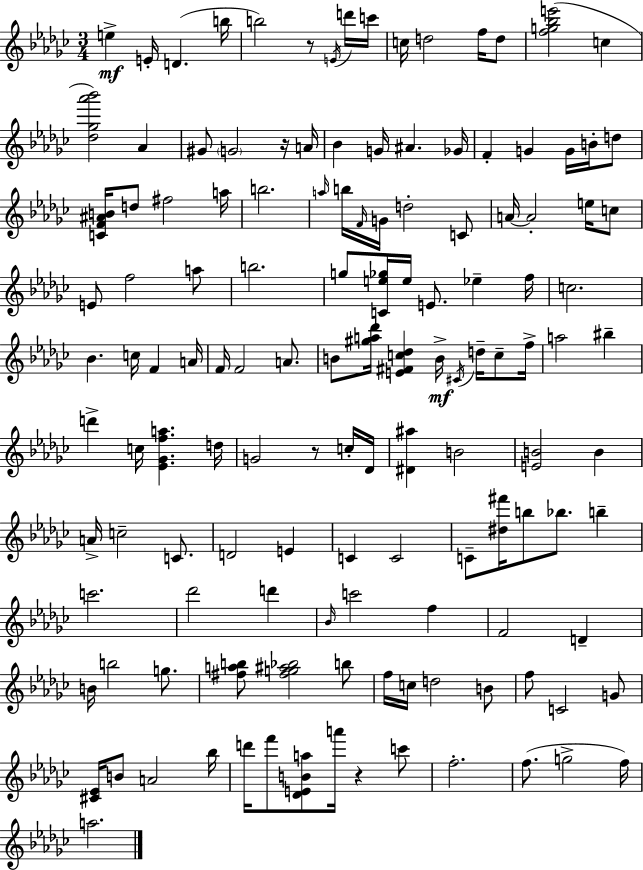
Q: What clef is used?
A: treble